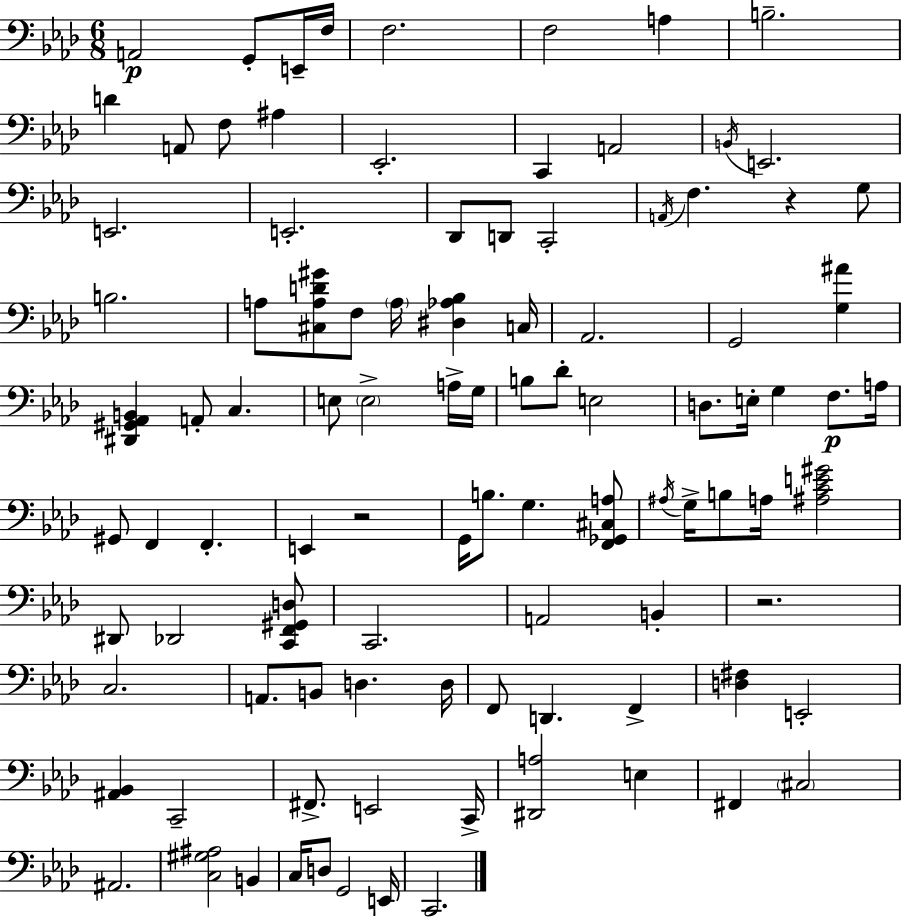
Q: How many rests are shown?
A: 3